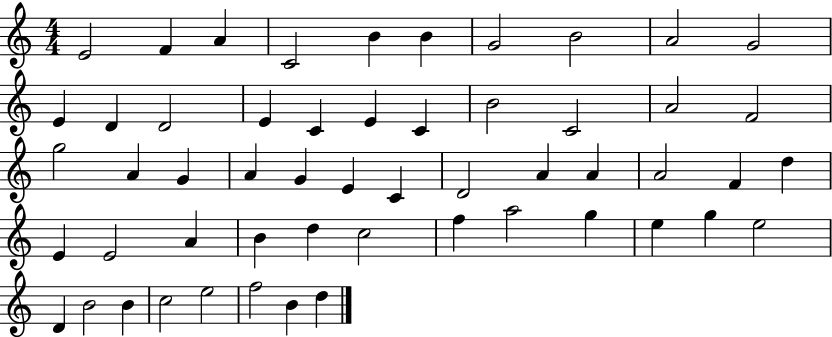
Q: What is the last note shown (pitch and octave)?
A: D5